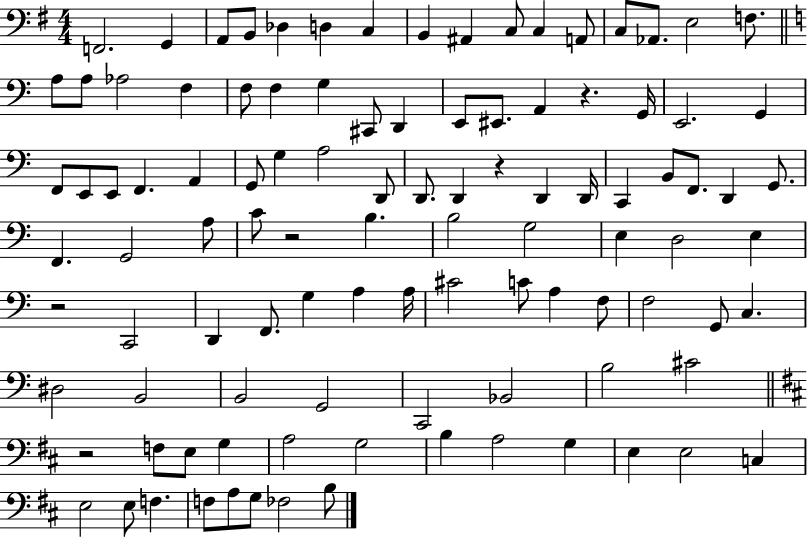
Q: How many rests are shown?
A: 5